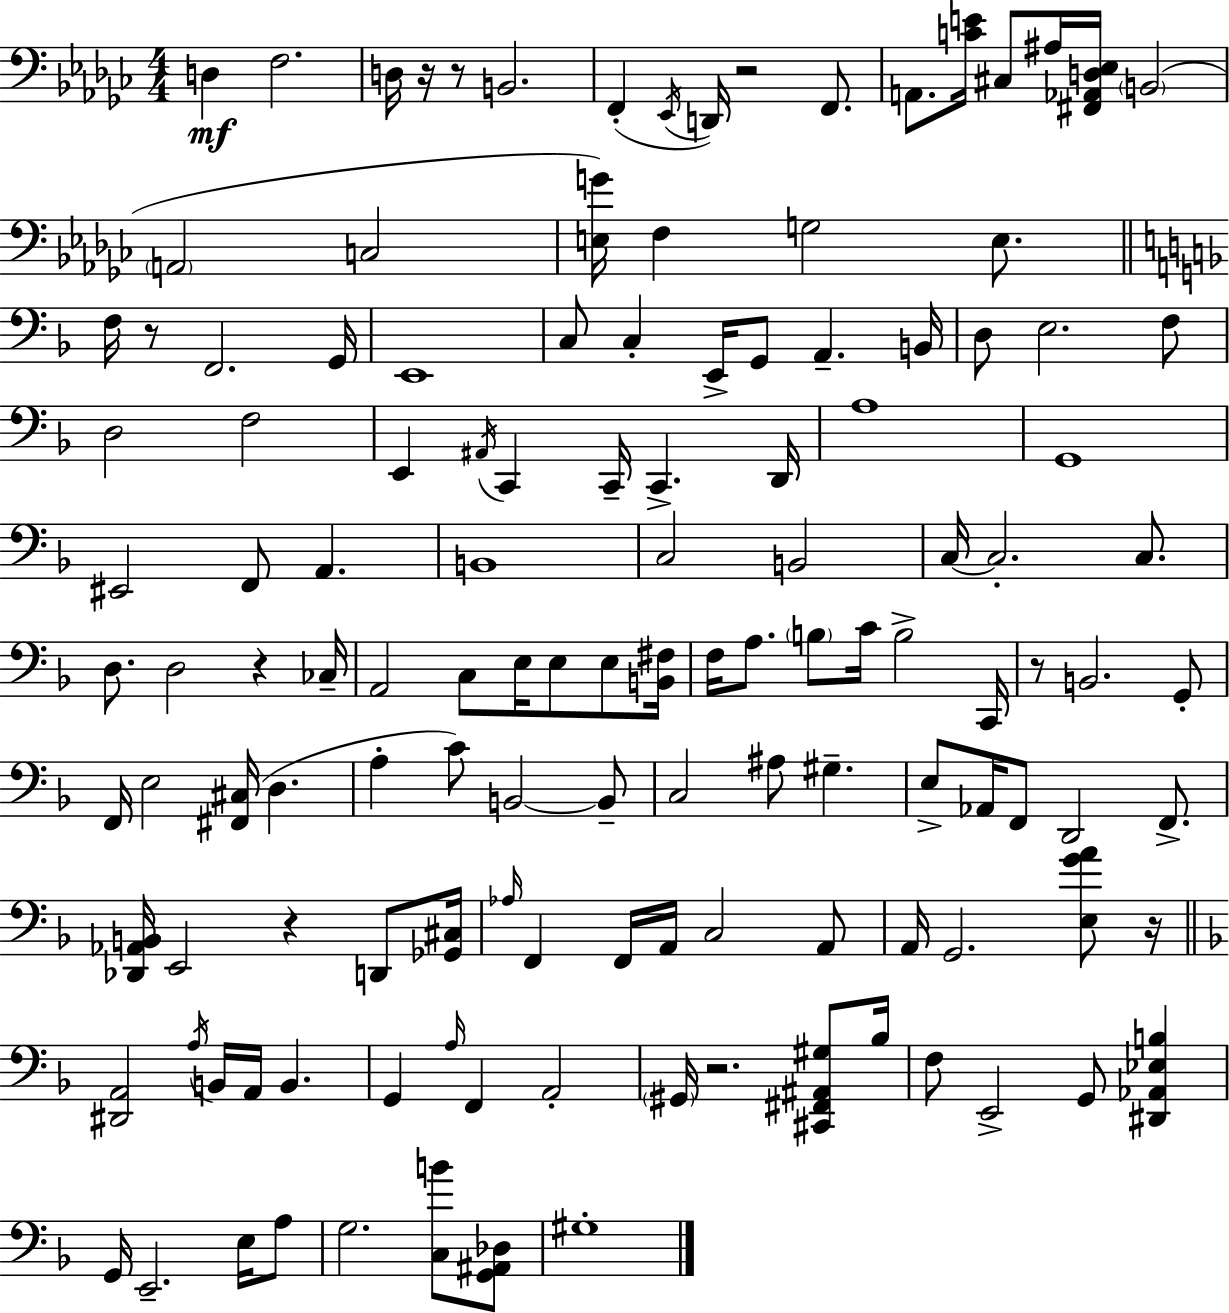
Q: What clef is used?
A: bass